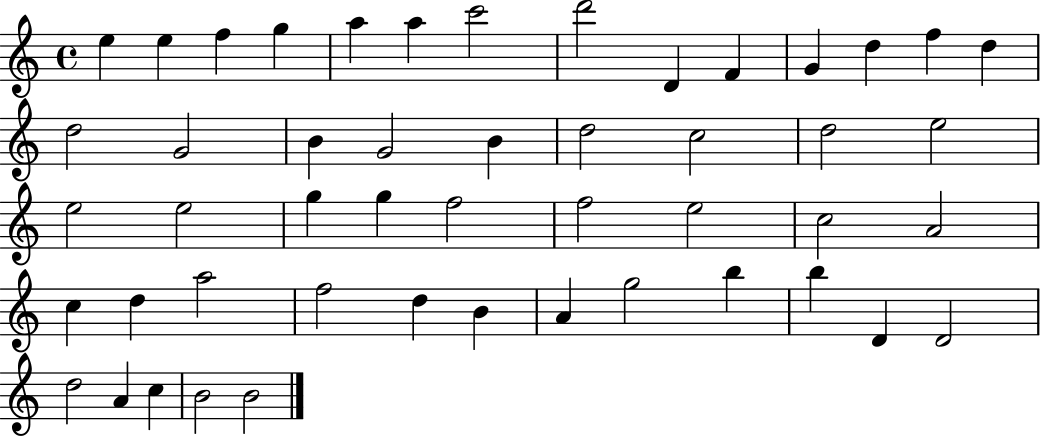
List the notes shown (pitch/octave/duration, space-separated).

E5/q E5/q F5/q G5/q A5/q A5/q C6/h D6/h D4/q F4/q G4/q D5/q F5/q D5/q D5/h G4/h B4/q G4/h B4/q D5/h C5/h D5/h E5/h E5/h E5/h G5/q G5/q F5/h F5/h E5/h C5/h A4/h C5/q D5/q A5/h F5/h D5/q B4/q A4/q G5/h B5/q B5/q D4/q D4/h D5/h A4/q C5/q B4/h B4/h